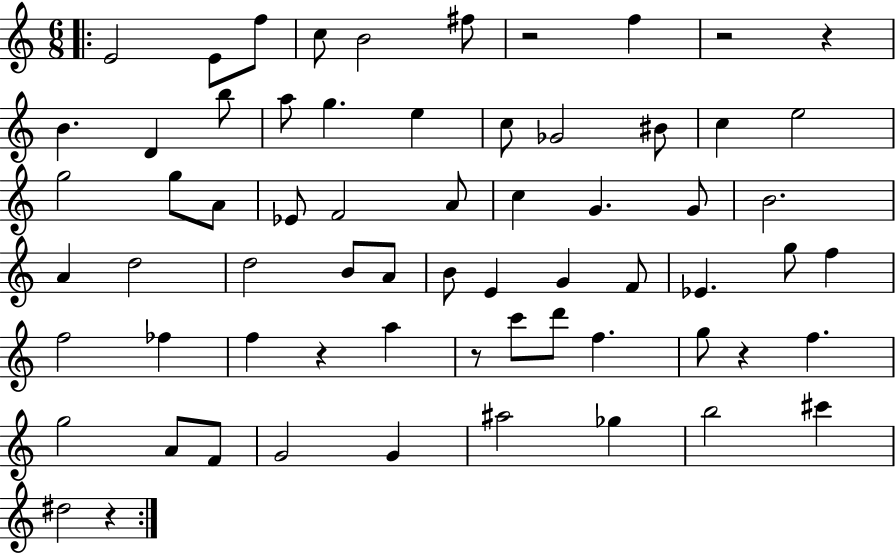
X:1
T:
M:6/8
L:1/8
K:C
|: E4 E f | c B4 ^f | z4 f2 | z4 z2 |
B3 D2 b | a g3 e2 | c _G4 ^B | c2 e4 |
g4 g A | _E F4 A | c2 G3 G | B6 |
A2 d4 | d4 B A | B E2 G2 F | _E3 g f2 |
f4 _f2 | f2 z2 a2 | z c' d' f3 | g z2 f3 |
g4 A F | G4 G2 | ^a4 _g2 | b4 ^c'2 |
^d4 z2 :|